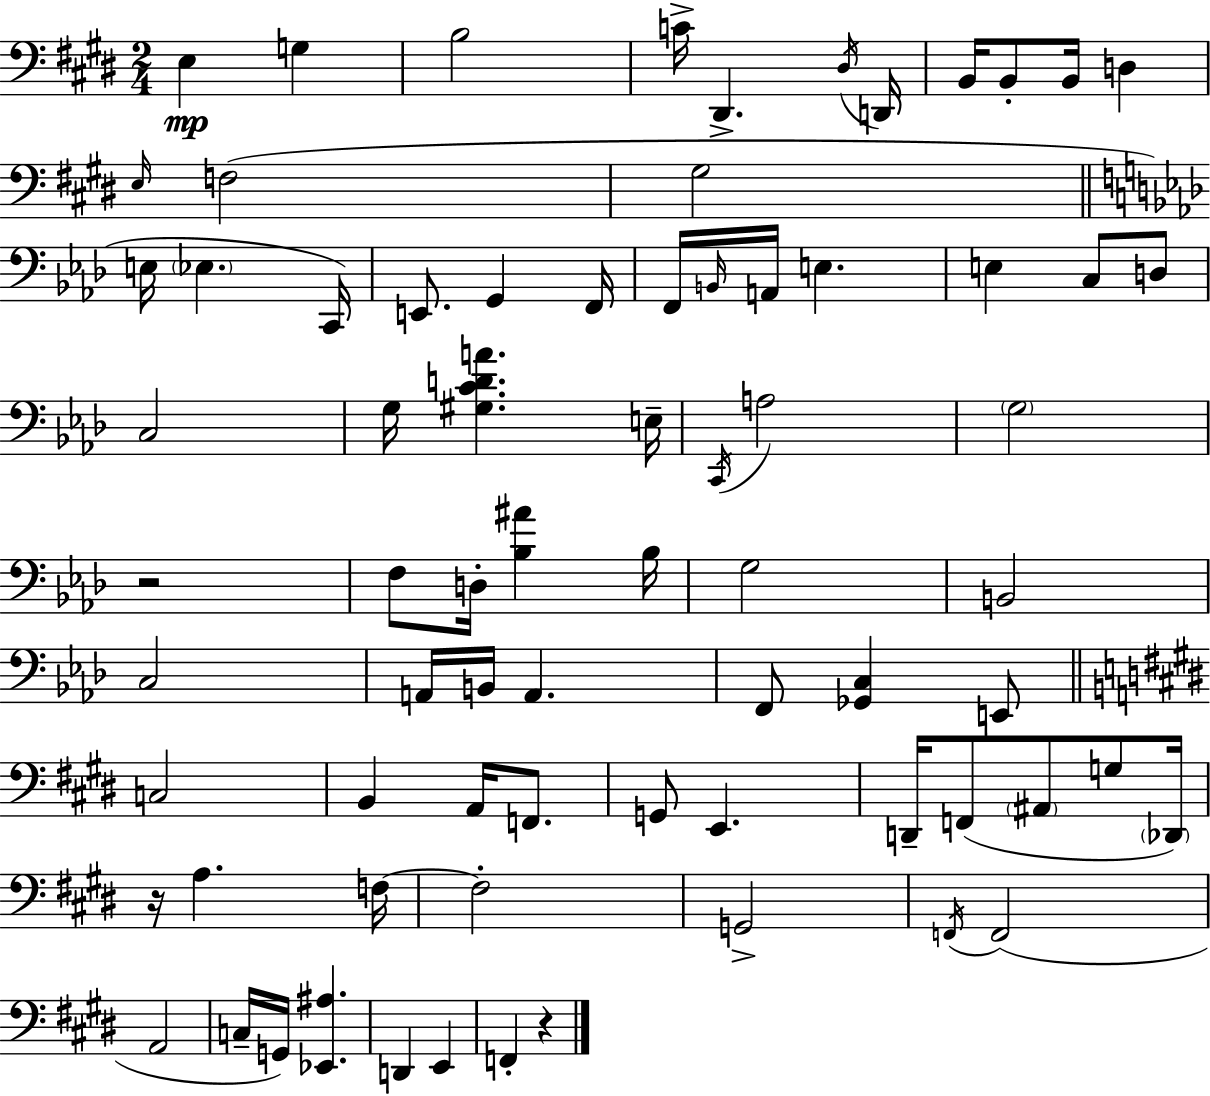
X:1
T:
M:2/4
L:1/8
K:E clef=bass
!mp!E,2 =G,2 | B,4 | !accent!=C/2 !accent!D,,3 {/D,/2} =D,,/2 | B,,/2 .B,, B,,/2 =D,2 |
{E,/2} (=F,4 | G,4 ||
K:Fm clef=bass
=E,/2 _E,3 C,,/2) | =E,,3/2 G,,2 F,,/2 | F,,/2 {=B,,/2} =A,,/2 =E,3 | =E,2 C, =D, |
C,4 | G,/2 [^G,C=D=A]3 !tenuto!=E,/2 | {/C,,/2} =A,4 | G,4 |
z4 | F, .=D,/2 [B,^A]2 B,/2 | G,4 | =B,,4 |
C,4 | =A,,/2 =B,,/2 =A,,3 | F,, [_G,,C,]2 =E,, ||
K:E clef=bass
=C,4 | B,,2 A,,/2 =F,,3/2 | =G,, E,,3 | !tenuto!=D,,/2 (=F,, ^A,, =G, _D,,/2) |
z/2 A,3 =F,/2- | .=F,4 | !accent!=G,,4 | {/=F,,/2} (=F,,4 |
A,,4 | !tenuto!=C,/2 =G,,/2) [_E,,^A,]3 | =D,,2 E,,2 | .=F,,2 z2 |]